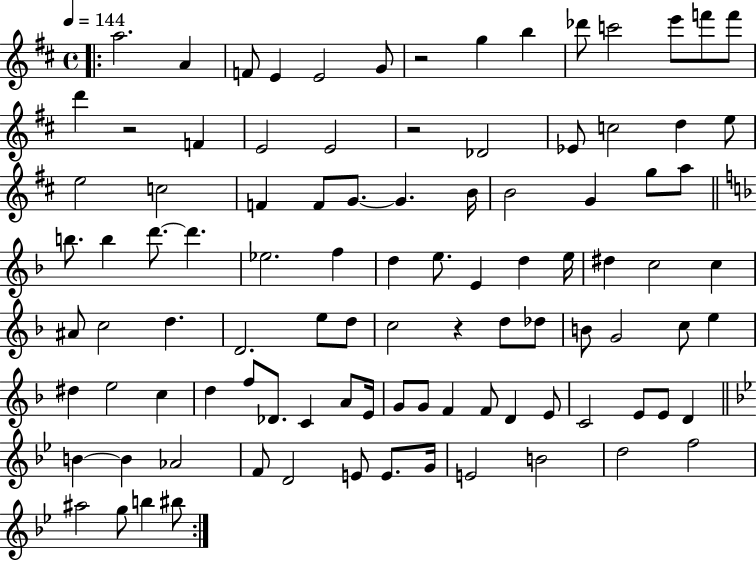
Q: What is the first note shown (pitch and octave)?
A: A5